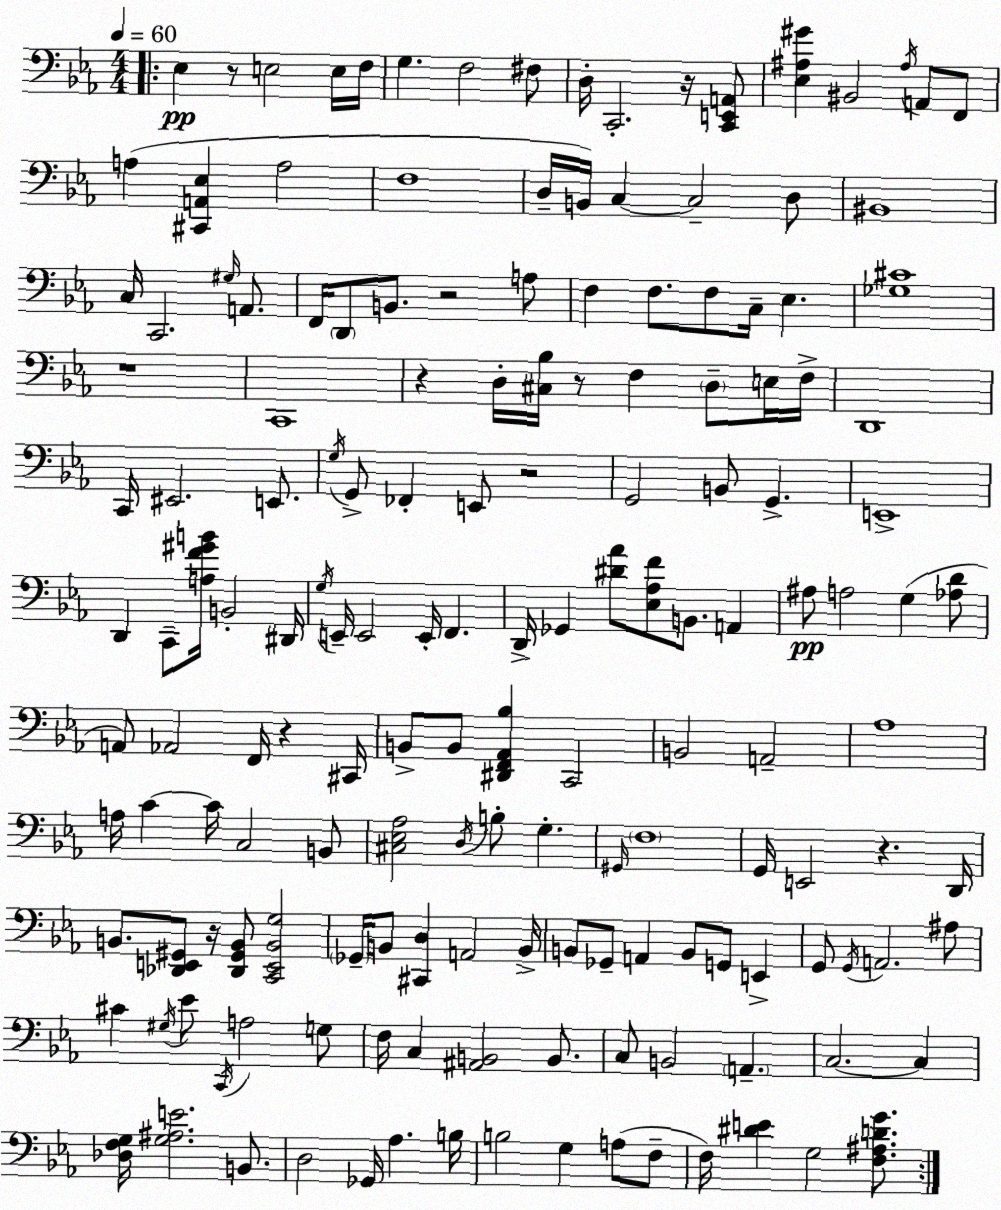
X:1
T:
M:4/4
L:1/8
Q:1/4=60
K:Eb clef=bass
|: !pp!E,2 z =E,4 =E,/2 F,/2 | G,3 F,4 ^F, | .D,/2 .C,,6 z/2 [C,,=E,,=A,,] | [E,^A,^G]2 ^B,,4 {/^A,/2} =A,, F,, |
(=A,2 [^C,,=A,,E,]2 =A,4 | F,8 | !tenuto!D,/2 =B,,/2) C,2- !tenuto!C,4 D, | ^B,,8 |
C,/2 C,,6 {^G,/2} =A,,3/2 | F,,/2 D,, =B,,3/2 z4 =A, | F,2 F,3/2 F, !tenuto!C,/2 E,3 | [_G,^C]8 |
z8 | C,,8 | z2 .D,/2 [^C,B,]/2 z F,2 !tenuto!D, =E,/2 !accent!F,/2 | D,,8 |
C,,/2 ^E,,6 =E,,3/2 | {/G,/2} !accent!G,, ._F,,2 =E,, z4 | G,,4 =B,, !accent!G,,3 | !accent!=E,,8 |
D,,2 !tenuto!C,, [=A,F^G=B]/2 .=B,,4 ^D,,/2 | {/G,/2} !tenuto!=E,,/2 =E,,4 .=E,,/2 F,,3 | !accent!D,,/2 _G,,2 [^DA] [E,A,F] =B,,3/2 =A,,2 | !pp!^A, =A,4 (G,2 [_A,D] |
=A,,) _A,,4 F,,/2 z2 ^C,,/2 | !accent!=B,, =B,, [^D,,F,,A,,_B,]2 C,,4 | =B,,4 !tenuto!=A,,4 | A,8 |
=A,/2 C2- C/2 C,4 =B,, | [^C,E,A,]4 {/D,/2} .=B, .G,3 | {^G,,/2} F,8 | G,,/2 =E,,4 z3 D,,/2 |
=B,,3/2 [_D,,=E,,^G,,] z/2 [_D,,^G,,=B,,] [C,,=E,,=B,,=G,]4 | !tenuto!_G,,/2 =B,, [^C,,D,]2 =A,,4 !accent!=B,,/2 | =B,, !tenuto!_G,, =A,,2 =B,, =G,, !accent!=E,,2 | G,, {/G,,/2} =A,,6 ^A, |
^C2 {/^G,/2} E {/=C,,/2} =A,4 =G, | F,/2 C,2 [^A,,=B,,]4 =B,,3/2 | C, =B,,4 !tenuto!=A,,3 | C,6- C,2 |
[_D,F,G,]/2 [G,^A,=E]6 =B,,3/2 | D,4 _G,,/2 A,3 =B,/2 | =B,4 G,2 (=A, !tenuto!F, | F,/2) [^D=E]2 G,4 [F,^A,=DG]3/2 :|